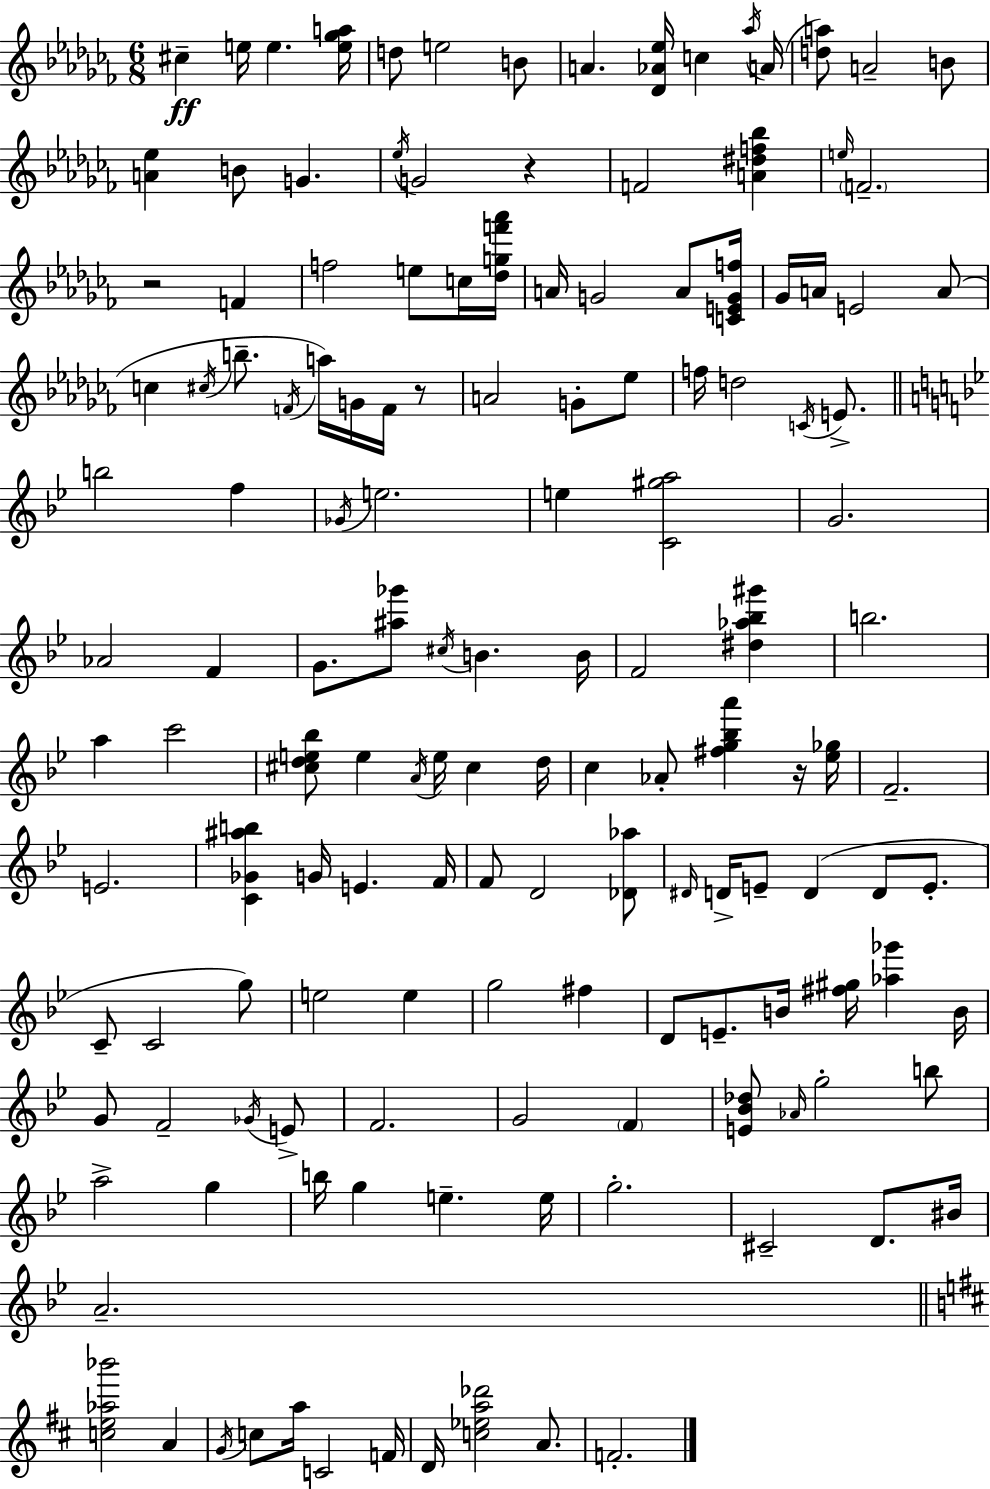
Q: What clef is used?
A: treble